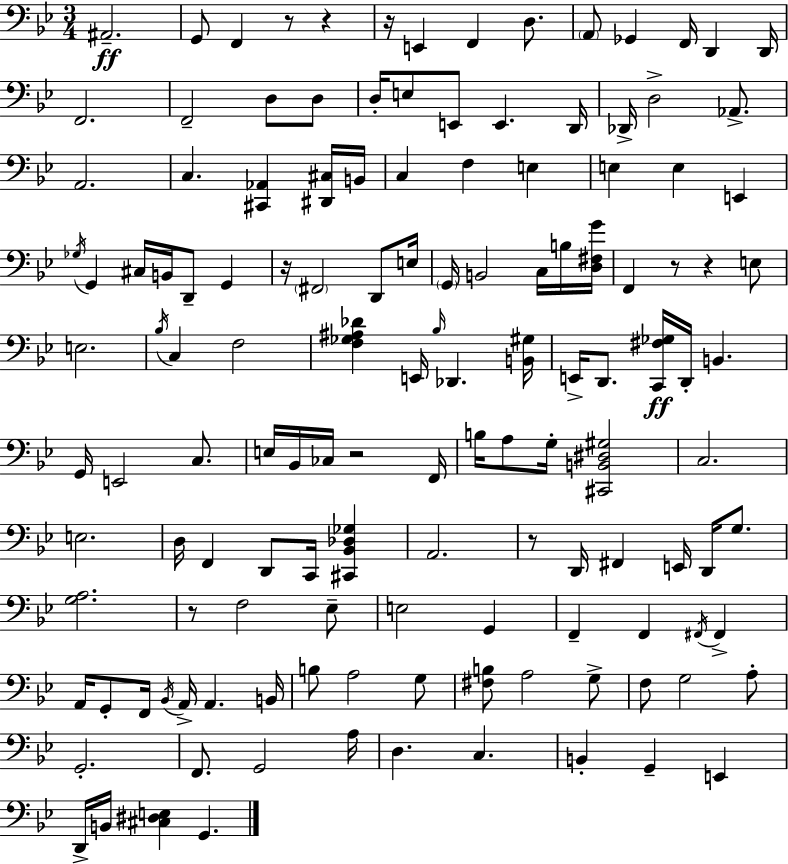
{
  \clef bass
  \numericTimeSignature
  \time 3/4
  \key bes \major
  ais,2.--\ff | g,8 f,4 r8 r4 | r16 e,4 f,4 d8. | \parenthesize a,8 ges,4 f,16 d,4 d,16 | \break f,2. | f,2-- d8 d8 | d16-. e8 e,8 e,4. d,16 | des,16-> d2-> aes,8.-> | \break a,2. | c4. <cis, aes,>4 <dis, cis>16 b,16 | c4 f4 e4 | e4 e4 e,4 | \break \acciaccatura { ges16 } g,4 cis16 b,16 d,8-- g,4 | r16 \parenthesize fis,2 d,8 e16 | \parenthesize g,16 b,2 c16 b16 <d fis g'>16 | f,4 r8 r4 e8 | \break e2. | \acciaccatura { bes16 } c4 f2 | <f ges ais des'>4 e,16 \grace { bes16 } des,4. <b, gis>16 | e,16-> d,8. <c, fis ges>16\ff d,16-. b,4. | \break g,16 e,2 c8. | e16 bes,16 ces16 r2 f,16 | b16 a8 g16-. <cis, b, dis gis>2 | c2. | \break e2. | d16 f,4 d,8 c,16 <cis, bes, des ges>4 | a,2. | r8 d,16 fis,4 e,16 d,16 g8. | \break <g a>2. | r8 f2 ees8-- | e2 g,4 | f,4-- f,4 \acciaccatura { fis,16 } fis,4-> | \break a,16 g,8-. f,16 \acciaccatura { bes,16 } a,16-> a,4. b,16 | b8 a2 g8 | <fis b>8 a2 g8-> | f8 g2 a8-. | \break g,2.-. | f,8. g,2 a16 | d4. c4. | b,4-. g,4-- e,4 | \break d,16-> b,16 <cis dis e>4 g,4. | \bar "|."
}